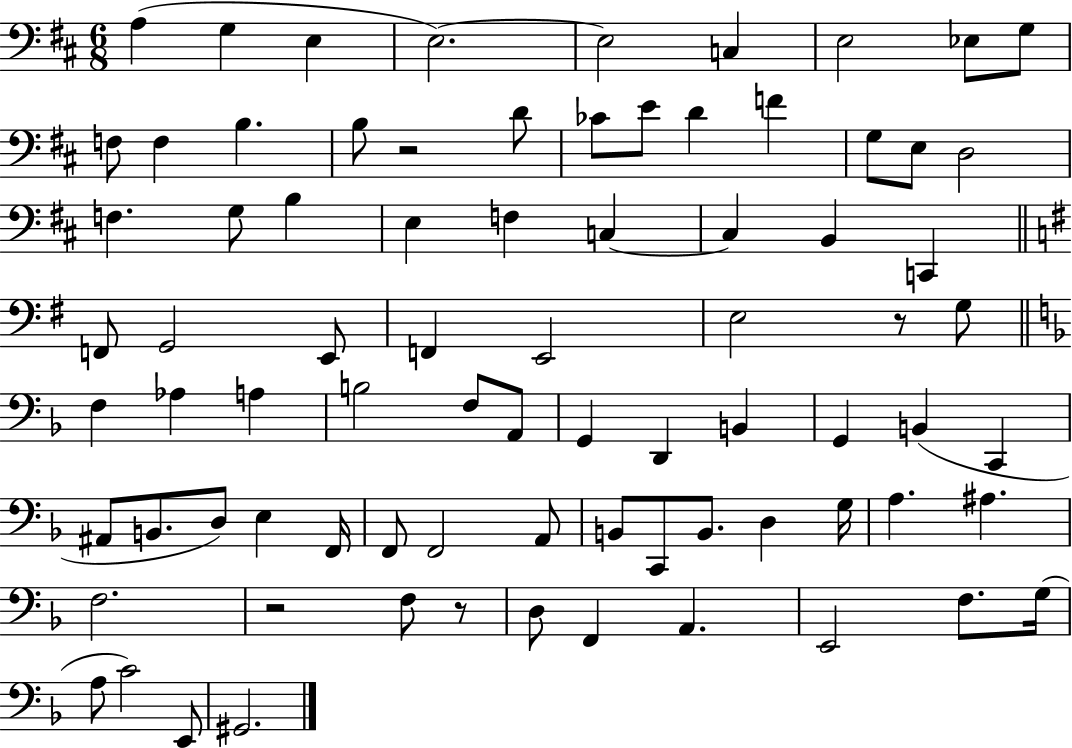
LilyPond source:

{
  \clef bass
  \numericTimeSignature
  \time 6/8
  \key d \major
  a4( g4 e4 | e2.~) | e2 c4 | e2 ees8 g8 | \break f8 f4 b4. | b8 r2 d'8 | ces'8 e'8 d'4 f'4 | g8 e8 d2 | \break f4. g8 b4 | e4 f4 c4~ | c4 b,4 c,4 | \bar "||" \break \key g \major f,8 g,2 e,8 | f,4 e,2 | e2 r8 g8 | \bar "||" \break \key f \major f4 aes4 a4 | b2 f8 a,8 | g,4 d,4 b,4 | g,4 b,4( c,4 | \break ais,8 b,8. d8) e4 f,16 | f,8 f,2 a,8 | b,8 c,8 b,8. d4 g16 | a4. ais4. | \break f2. | r2 f8 r8 | d8 f,4 a,4. | e,2 f8. g16( | \break a8 c'2) e,8 | gis,2. | \bar "|."
}